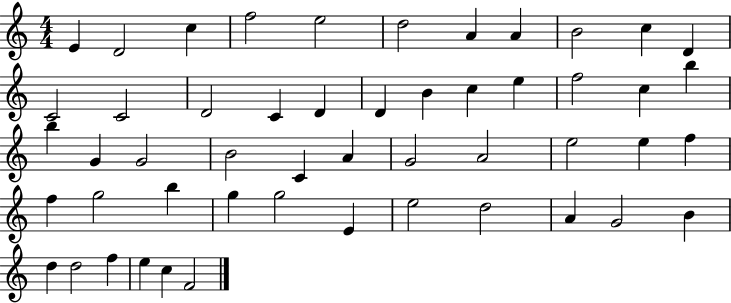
{
  \clef treble
  \numericTimeSignature
  \time 4/4
  \key c \major
  e'4 d'2 c''4 | f''2 e''2 | d''2 a'4 a'4 | b'2 c''4 d'4 | \break c'2 c'2 | d'2 c'4 d'4 | d'4 b'4 c''4 e''4 | f''2 c''4 b''4 | \break b''4 g'4 g'2 | b'2 c'4 a'4 | g'2 a'2 | e''2 e''4 f''4 | \break f''4 g''2 b''4 | g''4 g''2 e'4 | e''2 d''2 | a'4 g'2 b'4 | \break d''4 d''2 f''4 | e''4 c''4 f'2 | \bar "|."
}